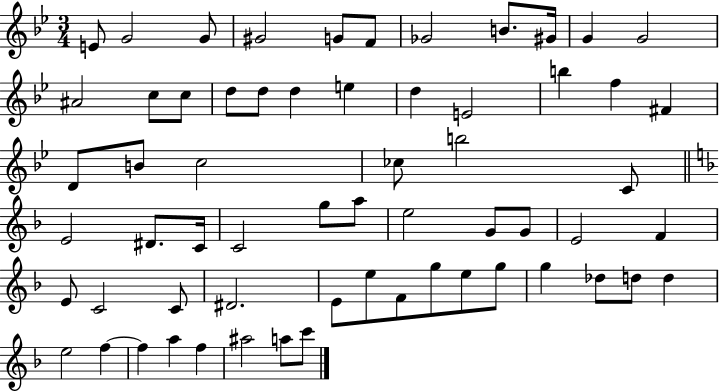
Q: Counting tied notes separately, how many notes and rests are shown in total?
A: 62